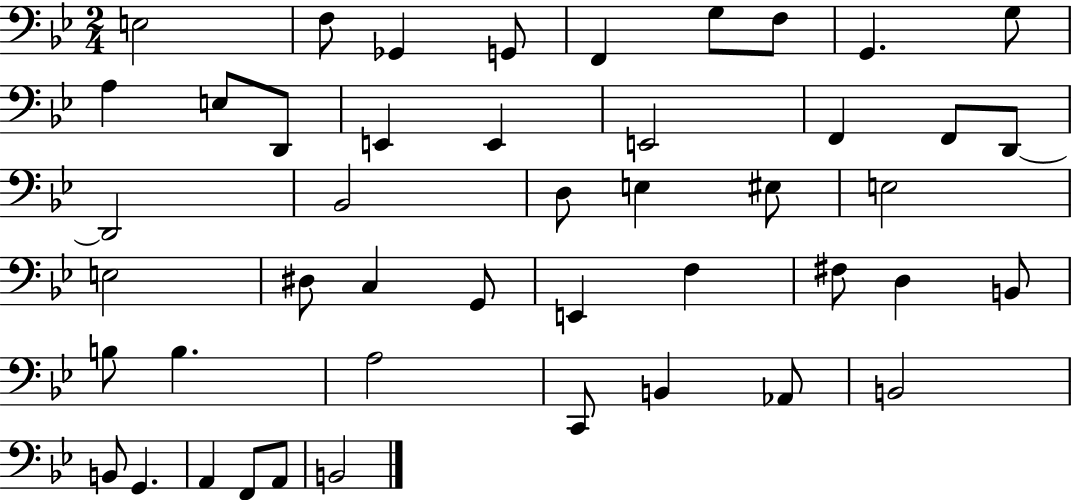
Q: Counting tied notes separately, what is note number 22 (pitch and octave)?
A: E3